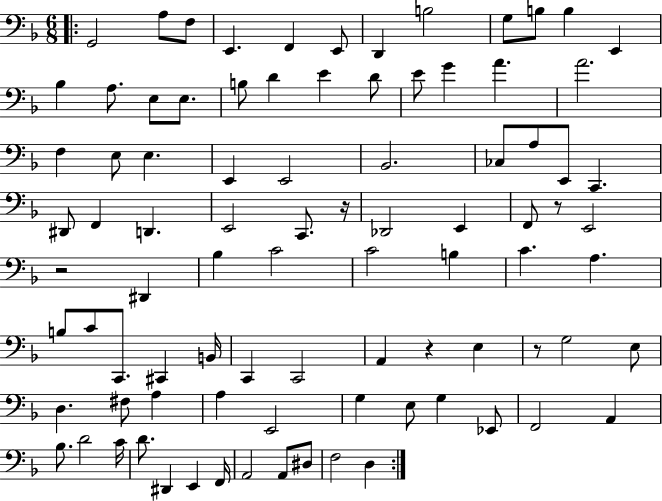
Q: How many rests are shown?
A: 5